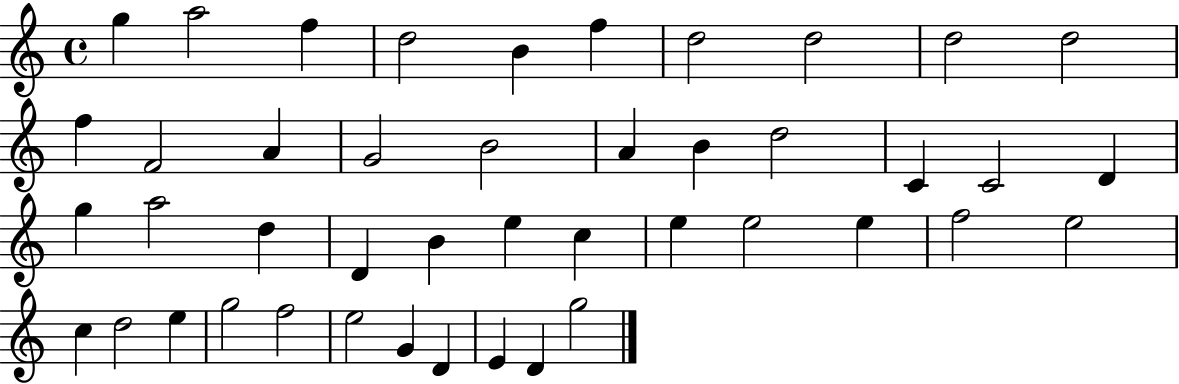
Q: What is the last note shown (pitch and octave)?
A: G5